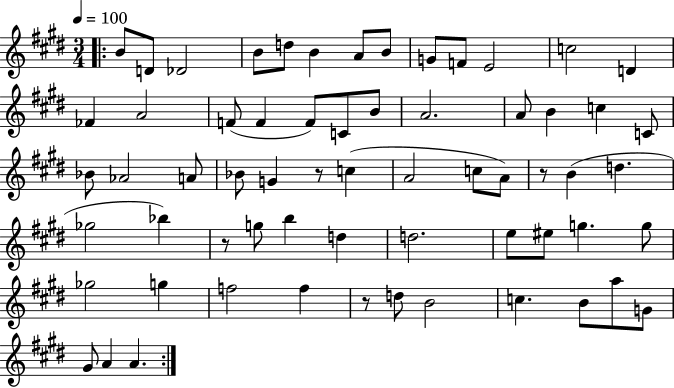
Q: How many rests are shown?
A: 4